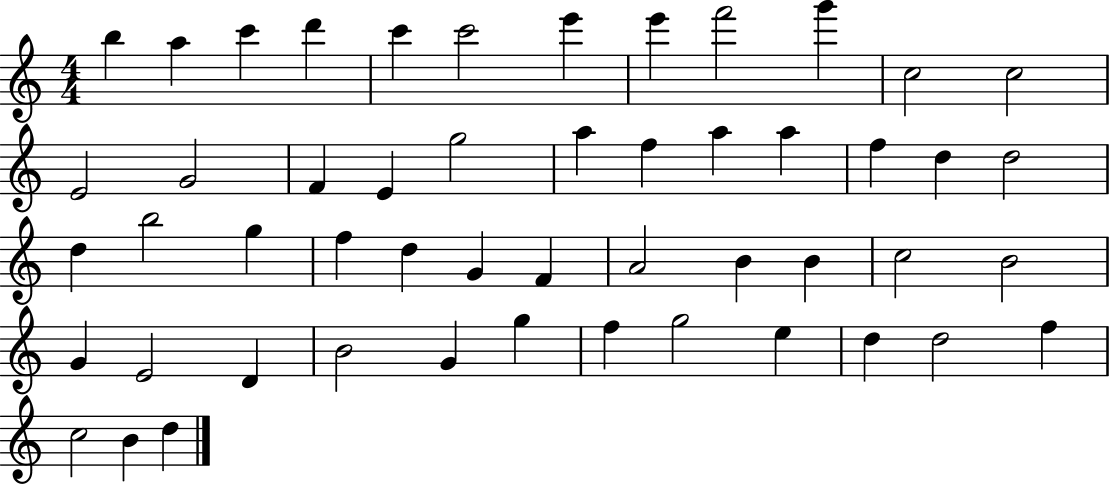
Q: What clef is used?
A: treble